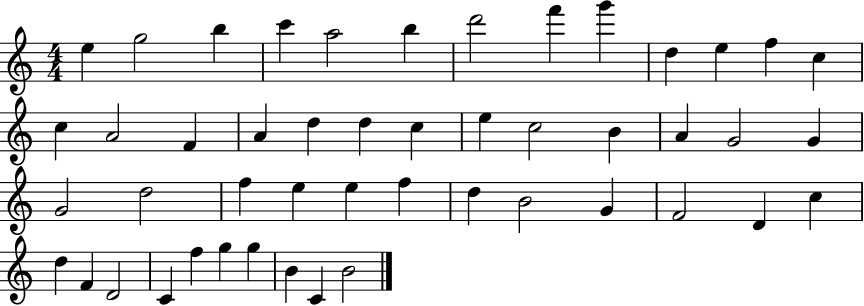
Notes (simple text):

E5/q G5/h B5/q C6/q A5/h B5/q D6/h F6/q G6/q D5/q E5/q F5/q C5/q C5/q A4/h F4/q A4/q D5/q D5/q C5/q E5/q C5/h B4/q A4/q G4/h G4/q G4/h D5/h F5/q E5/q E5/q F5/q D5/q B4/h G4/q F4/h D4/q C5/q D5/q F4/q D4/h C4/q F5/q G5/q G5/q B4/q C4/q B4/h